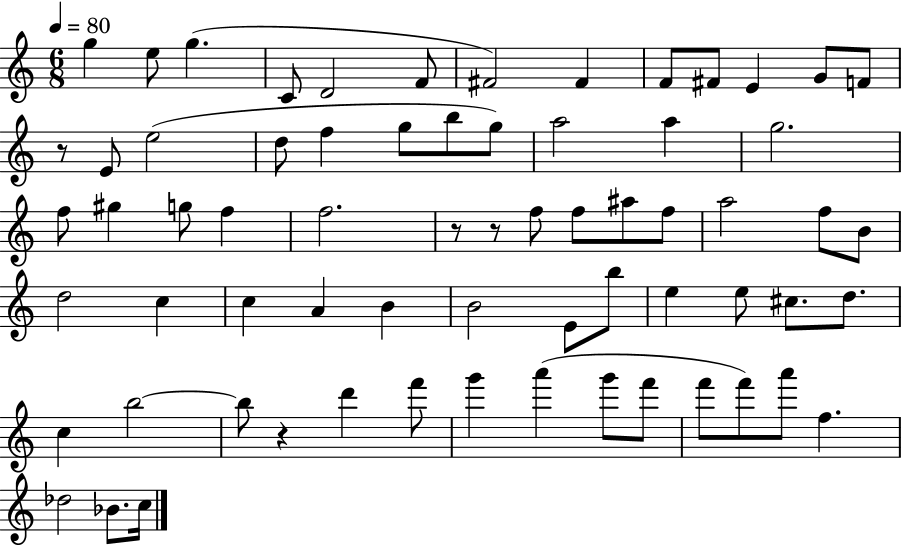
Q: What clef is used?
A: treble